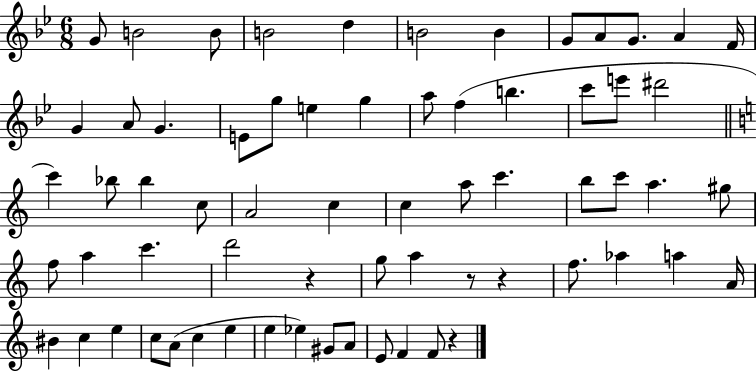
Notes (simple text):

G4/e B4/h B4/e B4/h D5/q B4/h B4/q G4/e A4/e G4/e. A4/q F4/s G4/q A4/e G4/q. E4/e G5/e E5/q G5/q A5/e F5/q B5/q. C6/e E6/e D#6/h C6/q Bb5/e Bb5/q C5/e A4/h C5/q C5/q A5/e C6/q. B5/e C6/e A5/q. G#5/e F5/e A5/q C6/q. D6/h R/q G5/e A5/q R/e R/q F5/e. Ab5/q A5/q A4/s B#4/q C5/q E5/q C5/e A4/e C5/q E5/q E5/q Eb5/q G#4/e A4/e E4/e F4/q F4/e R/q